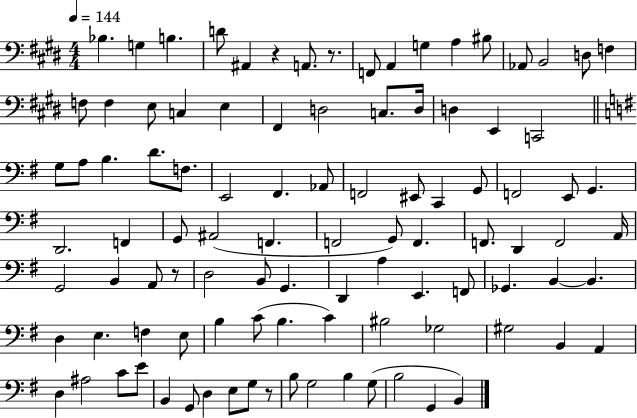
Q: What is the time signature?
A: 4/4